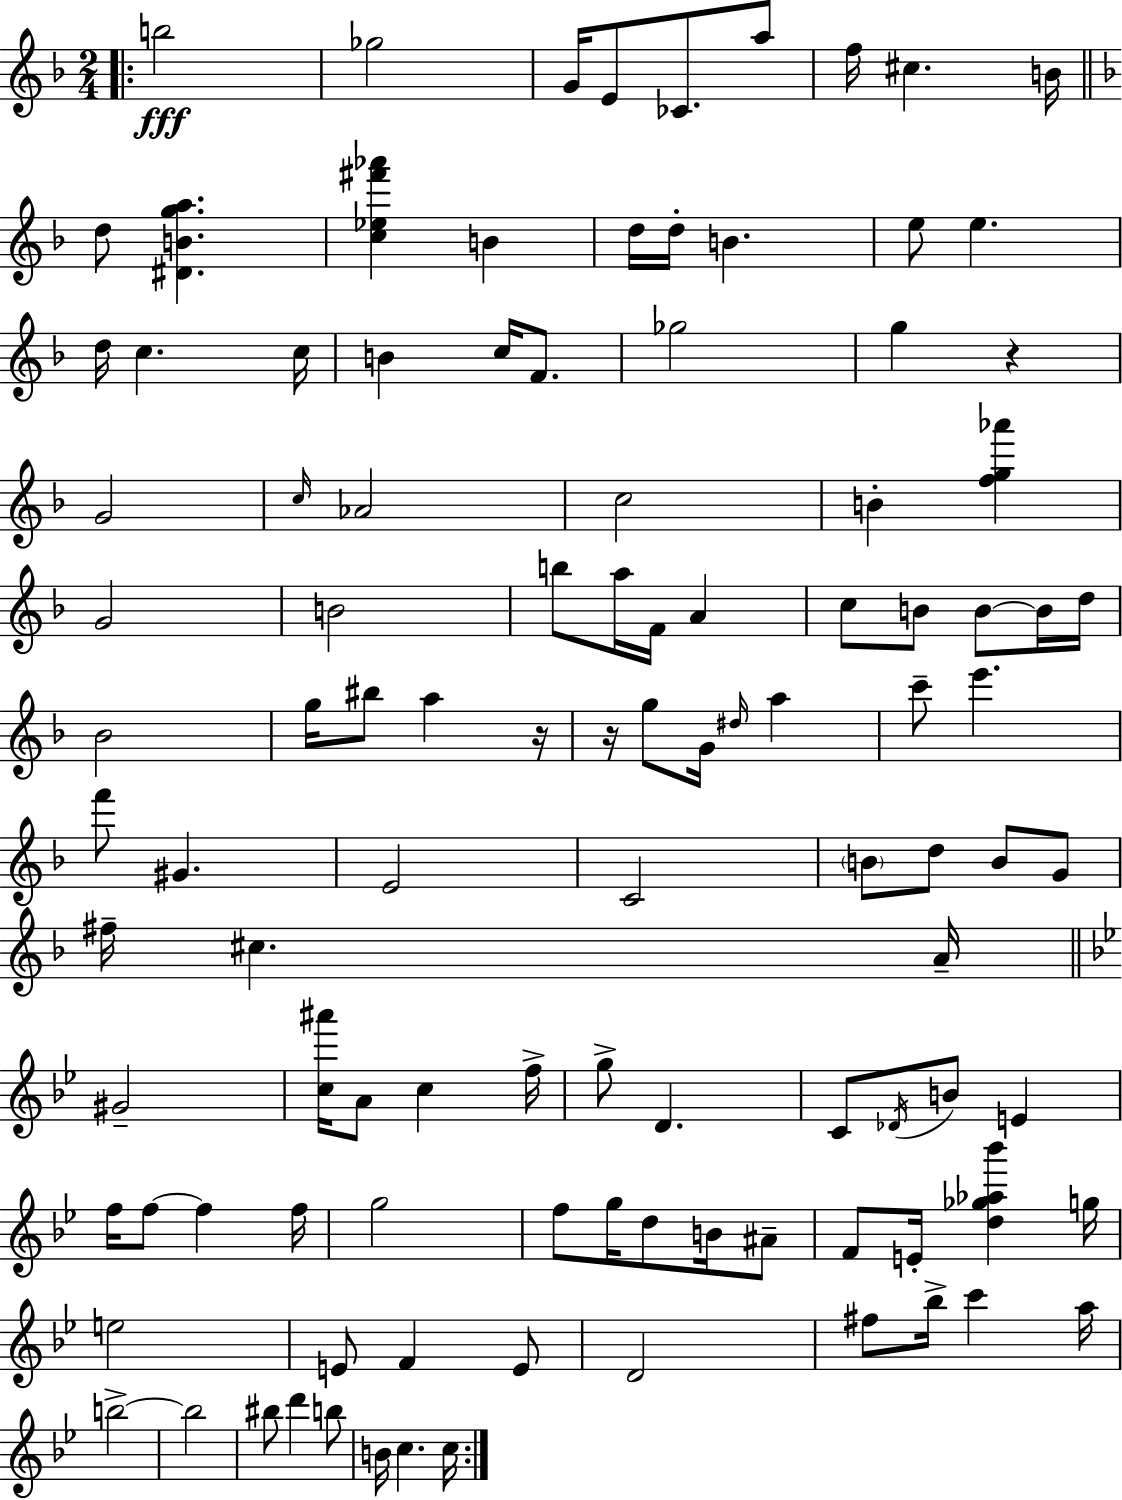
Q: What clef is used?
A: treble